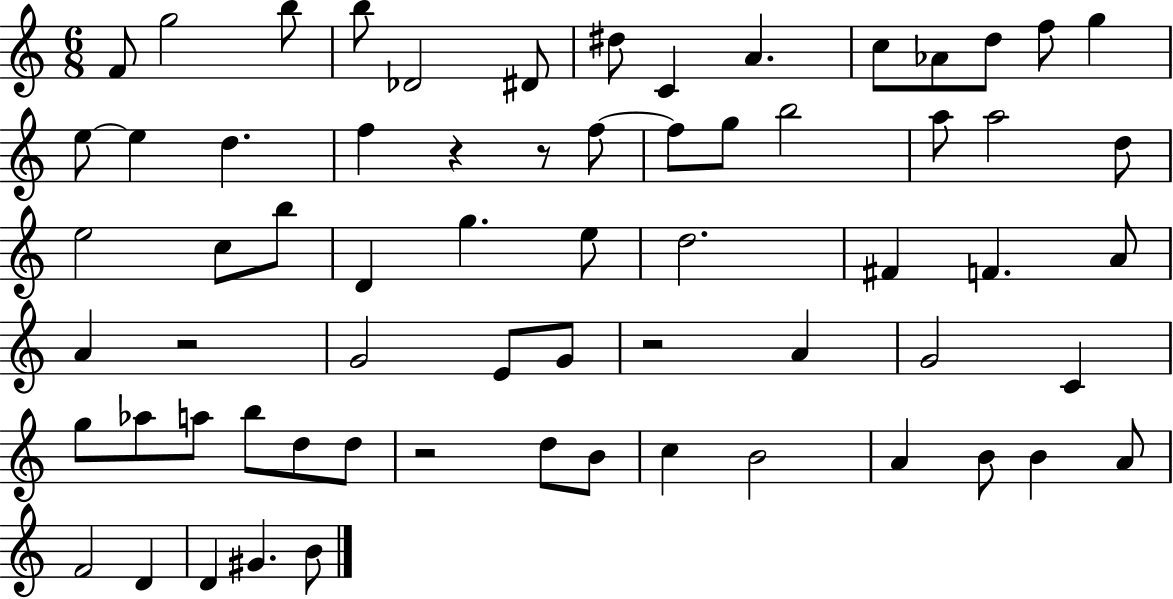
X:1
T:
M:6/8
L:1/8
K:C
F g4 b | b _D4 ^D | ^d C2 A3 | c _A d f g2 |
e- e2 d3 | f2 z2 z f- | f g b4 | a a4 d |
e4 c b | D2 g3 e | d6 | ^F2 =F3 A |
A2 z4 | G4 E G | z4 A2 | G4 C2 |
g _a =a b d d | z4 d B | c2 B4 | A2 B B2 A |
F4 D2 | D2 ^G3 B |]